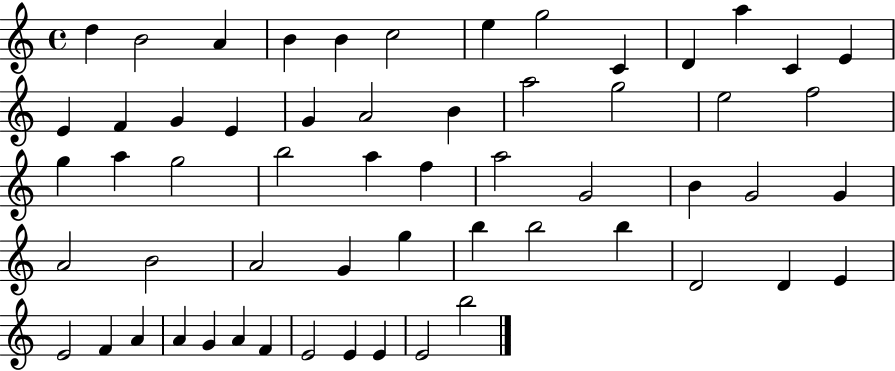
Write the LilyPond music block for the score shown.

{
  \clef treble
  \time 4/4
  \defaultTimeSignature
  \key c \major
  d''4 b'2 a'4 | b'4 b'4 c''2 | e''4 g''2 c'4 | d'4 a''4 c'4 e'4 | \break e'4 f'4 g'4 e'4 | g'4 a'2 b'4 | a''2 g''2 | e''2 f''2 | \break g''4 a''4 g''2 | b''2 a''4 f''4 | a''2 g'2 | b'4 g'2 g'4 | \break a'2 b'2 | a'2 g'4 g''4 | b''4 b''2 b''4 | d'2 d'4 e'4 | \break e'2 f'4 a'4 | a'4 g'4 a'4 f'4 | e'2 e'4 e'4 | e'2 b''2 | \break \bar "|."
}